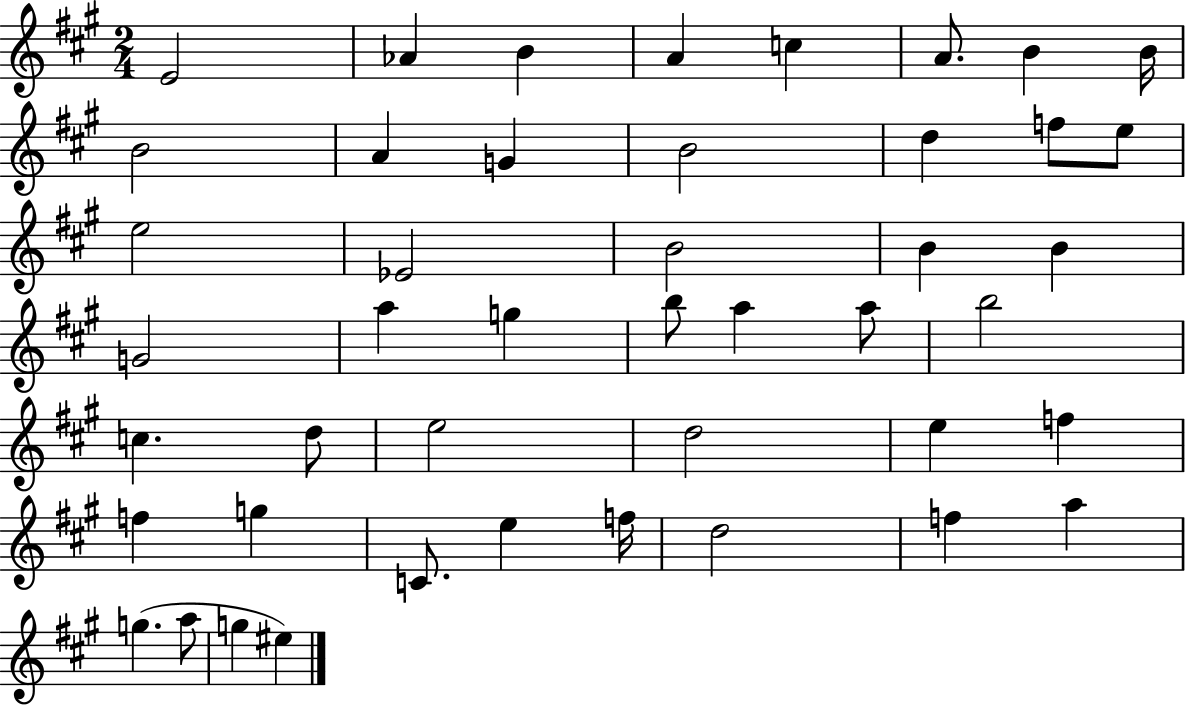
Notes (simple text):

E4/h Ab4/q B4/q A4/q C5/q A4/e. B4/q B4/s B4/h A4/q G4/q B4/h D5/q F5/e E5/e E5/h Eb4/h B4/h B4/q B4/q G4/h A5/q G5/q B5/e A5/q A5/e B5/h C5/q. D5/e E5/h D5/h E5/q F5/q F5/q G5/q C4/e. E5/q F5/s D5/h F5/q A5/q G5/q. A5/e G5/q E#5/q